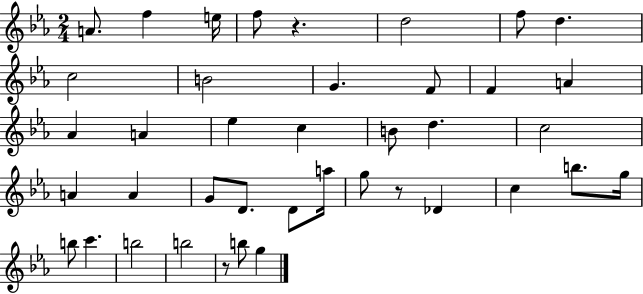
X:1
T:
M:2/4
L:1/8
K:Eb
=A3/2 f2 =e/2 | f z3 | d4 | f d3 |
c4 | =B4 | G3 F | F2 =A2 |
A2 =A2 | e2 c2 | =B d3 | c4 |
=A2 =A2 | G D3/2 D =a/2 | g z _D2 | c2 =b3/2 g/2 |
=b c'3 | =b4 | =b4 | z =b g2 |]